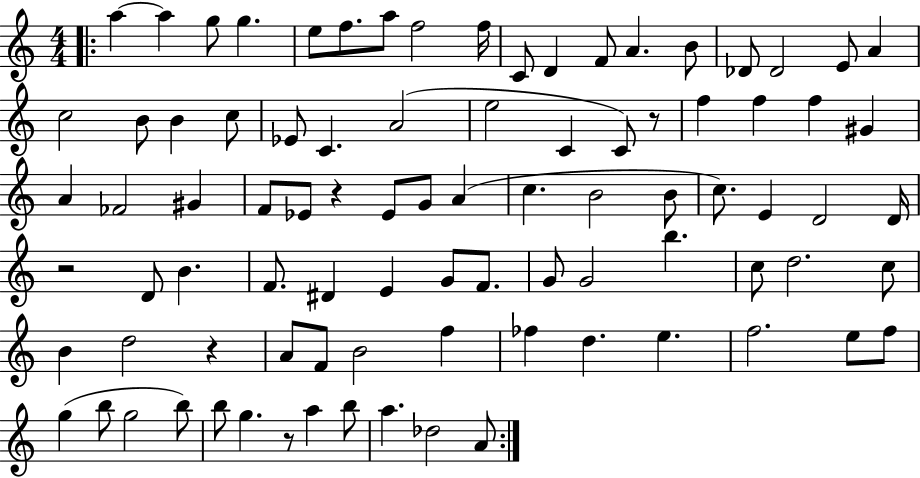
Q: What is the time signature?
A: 4/4